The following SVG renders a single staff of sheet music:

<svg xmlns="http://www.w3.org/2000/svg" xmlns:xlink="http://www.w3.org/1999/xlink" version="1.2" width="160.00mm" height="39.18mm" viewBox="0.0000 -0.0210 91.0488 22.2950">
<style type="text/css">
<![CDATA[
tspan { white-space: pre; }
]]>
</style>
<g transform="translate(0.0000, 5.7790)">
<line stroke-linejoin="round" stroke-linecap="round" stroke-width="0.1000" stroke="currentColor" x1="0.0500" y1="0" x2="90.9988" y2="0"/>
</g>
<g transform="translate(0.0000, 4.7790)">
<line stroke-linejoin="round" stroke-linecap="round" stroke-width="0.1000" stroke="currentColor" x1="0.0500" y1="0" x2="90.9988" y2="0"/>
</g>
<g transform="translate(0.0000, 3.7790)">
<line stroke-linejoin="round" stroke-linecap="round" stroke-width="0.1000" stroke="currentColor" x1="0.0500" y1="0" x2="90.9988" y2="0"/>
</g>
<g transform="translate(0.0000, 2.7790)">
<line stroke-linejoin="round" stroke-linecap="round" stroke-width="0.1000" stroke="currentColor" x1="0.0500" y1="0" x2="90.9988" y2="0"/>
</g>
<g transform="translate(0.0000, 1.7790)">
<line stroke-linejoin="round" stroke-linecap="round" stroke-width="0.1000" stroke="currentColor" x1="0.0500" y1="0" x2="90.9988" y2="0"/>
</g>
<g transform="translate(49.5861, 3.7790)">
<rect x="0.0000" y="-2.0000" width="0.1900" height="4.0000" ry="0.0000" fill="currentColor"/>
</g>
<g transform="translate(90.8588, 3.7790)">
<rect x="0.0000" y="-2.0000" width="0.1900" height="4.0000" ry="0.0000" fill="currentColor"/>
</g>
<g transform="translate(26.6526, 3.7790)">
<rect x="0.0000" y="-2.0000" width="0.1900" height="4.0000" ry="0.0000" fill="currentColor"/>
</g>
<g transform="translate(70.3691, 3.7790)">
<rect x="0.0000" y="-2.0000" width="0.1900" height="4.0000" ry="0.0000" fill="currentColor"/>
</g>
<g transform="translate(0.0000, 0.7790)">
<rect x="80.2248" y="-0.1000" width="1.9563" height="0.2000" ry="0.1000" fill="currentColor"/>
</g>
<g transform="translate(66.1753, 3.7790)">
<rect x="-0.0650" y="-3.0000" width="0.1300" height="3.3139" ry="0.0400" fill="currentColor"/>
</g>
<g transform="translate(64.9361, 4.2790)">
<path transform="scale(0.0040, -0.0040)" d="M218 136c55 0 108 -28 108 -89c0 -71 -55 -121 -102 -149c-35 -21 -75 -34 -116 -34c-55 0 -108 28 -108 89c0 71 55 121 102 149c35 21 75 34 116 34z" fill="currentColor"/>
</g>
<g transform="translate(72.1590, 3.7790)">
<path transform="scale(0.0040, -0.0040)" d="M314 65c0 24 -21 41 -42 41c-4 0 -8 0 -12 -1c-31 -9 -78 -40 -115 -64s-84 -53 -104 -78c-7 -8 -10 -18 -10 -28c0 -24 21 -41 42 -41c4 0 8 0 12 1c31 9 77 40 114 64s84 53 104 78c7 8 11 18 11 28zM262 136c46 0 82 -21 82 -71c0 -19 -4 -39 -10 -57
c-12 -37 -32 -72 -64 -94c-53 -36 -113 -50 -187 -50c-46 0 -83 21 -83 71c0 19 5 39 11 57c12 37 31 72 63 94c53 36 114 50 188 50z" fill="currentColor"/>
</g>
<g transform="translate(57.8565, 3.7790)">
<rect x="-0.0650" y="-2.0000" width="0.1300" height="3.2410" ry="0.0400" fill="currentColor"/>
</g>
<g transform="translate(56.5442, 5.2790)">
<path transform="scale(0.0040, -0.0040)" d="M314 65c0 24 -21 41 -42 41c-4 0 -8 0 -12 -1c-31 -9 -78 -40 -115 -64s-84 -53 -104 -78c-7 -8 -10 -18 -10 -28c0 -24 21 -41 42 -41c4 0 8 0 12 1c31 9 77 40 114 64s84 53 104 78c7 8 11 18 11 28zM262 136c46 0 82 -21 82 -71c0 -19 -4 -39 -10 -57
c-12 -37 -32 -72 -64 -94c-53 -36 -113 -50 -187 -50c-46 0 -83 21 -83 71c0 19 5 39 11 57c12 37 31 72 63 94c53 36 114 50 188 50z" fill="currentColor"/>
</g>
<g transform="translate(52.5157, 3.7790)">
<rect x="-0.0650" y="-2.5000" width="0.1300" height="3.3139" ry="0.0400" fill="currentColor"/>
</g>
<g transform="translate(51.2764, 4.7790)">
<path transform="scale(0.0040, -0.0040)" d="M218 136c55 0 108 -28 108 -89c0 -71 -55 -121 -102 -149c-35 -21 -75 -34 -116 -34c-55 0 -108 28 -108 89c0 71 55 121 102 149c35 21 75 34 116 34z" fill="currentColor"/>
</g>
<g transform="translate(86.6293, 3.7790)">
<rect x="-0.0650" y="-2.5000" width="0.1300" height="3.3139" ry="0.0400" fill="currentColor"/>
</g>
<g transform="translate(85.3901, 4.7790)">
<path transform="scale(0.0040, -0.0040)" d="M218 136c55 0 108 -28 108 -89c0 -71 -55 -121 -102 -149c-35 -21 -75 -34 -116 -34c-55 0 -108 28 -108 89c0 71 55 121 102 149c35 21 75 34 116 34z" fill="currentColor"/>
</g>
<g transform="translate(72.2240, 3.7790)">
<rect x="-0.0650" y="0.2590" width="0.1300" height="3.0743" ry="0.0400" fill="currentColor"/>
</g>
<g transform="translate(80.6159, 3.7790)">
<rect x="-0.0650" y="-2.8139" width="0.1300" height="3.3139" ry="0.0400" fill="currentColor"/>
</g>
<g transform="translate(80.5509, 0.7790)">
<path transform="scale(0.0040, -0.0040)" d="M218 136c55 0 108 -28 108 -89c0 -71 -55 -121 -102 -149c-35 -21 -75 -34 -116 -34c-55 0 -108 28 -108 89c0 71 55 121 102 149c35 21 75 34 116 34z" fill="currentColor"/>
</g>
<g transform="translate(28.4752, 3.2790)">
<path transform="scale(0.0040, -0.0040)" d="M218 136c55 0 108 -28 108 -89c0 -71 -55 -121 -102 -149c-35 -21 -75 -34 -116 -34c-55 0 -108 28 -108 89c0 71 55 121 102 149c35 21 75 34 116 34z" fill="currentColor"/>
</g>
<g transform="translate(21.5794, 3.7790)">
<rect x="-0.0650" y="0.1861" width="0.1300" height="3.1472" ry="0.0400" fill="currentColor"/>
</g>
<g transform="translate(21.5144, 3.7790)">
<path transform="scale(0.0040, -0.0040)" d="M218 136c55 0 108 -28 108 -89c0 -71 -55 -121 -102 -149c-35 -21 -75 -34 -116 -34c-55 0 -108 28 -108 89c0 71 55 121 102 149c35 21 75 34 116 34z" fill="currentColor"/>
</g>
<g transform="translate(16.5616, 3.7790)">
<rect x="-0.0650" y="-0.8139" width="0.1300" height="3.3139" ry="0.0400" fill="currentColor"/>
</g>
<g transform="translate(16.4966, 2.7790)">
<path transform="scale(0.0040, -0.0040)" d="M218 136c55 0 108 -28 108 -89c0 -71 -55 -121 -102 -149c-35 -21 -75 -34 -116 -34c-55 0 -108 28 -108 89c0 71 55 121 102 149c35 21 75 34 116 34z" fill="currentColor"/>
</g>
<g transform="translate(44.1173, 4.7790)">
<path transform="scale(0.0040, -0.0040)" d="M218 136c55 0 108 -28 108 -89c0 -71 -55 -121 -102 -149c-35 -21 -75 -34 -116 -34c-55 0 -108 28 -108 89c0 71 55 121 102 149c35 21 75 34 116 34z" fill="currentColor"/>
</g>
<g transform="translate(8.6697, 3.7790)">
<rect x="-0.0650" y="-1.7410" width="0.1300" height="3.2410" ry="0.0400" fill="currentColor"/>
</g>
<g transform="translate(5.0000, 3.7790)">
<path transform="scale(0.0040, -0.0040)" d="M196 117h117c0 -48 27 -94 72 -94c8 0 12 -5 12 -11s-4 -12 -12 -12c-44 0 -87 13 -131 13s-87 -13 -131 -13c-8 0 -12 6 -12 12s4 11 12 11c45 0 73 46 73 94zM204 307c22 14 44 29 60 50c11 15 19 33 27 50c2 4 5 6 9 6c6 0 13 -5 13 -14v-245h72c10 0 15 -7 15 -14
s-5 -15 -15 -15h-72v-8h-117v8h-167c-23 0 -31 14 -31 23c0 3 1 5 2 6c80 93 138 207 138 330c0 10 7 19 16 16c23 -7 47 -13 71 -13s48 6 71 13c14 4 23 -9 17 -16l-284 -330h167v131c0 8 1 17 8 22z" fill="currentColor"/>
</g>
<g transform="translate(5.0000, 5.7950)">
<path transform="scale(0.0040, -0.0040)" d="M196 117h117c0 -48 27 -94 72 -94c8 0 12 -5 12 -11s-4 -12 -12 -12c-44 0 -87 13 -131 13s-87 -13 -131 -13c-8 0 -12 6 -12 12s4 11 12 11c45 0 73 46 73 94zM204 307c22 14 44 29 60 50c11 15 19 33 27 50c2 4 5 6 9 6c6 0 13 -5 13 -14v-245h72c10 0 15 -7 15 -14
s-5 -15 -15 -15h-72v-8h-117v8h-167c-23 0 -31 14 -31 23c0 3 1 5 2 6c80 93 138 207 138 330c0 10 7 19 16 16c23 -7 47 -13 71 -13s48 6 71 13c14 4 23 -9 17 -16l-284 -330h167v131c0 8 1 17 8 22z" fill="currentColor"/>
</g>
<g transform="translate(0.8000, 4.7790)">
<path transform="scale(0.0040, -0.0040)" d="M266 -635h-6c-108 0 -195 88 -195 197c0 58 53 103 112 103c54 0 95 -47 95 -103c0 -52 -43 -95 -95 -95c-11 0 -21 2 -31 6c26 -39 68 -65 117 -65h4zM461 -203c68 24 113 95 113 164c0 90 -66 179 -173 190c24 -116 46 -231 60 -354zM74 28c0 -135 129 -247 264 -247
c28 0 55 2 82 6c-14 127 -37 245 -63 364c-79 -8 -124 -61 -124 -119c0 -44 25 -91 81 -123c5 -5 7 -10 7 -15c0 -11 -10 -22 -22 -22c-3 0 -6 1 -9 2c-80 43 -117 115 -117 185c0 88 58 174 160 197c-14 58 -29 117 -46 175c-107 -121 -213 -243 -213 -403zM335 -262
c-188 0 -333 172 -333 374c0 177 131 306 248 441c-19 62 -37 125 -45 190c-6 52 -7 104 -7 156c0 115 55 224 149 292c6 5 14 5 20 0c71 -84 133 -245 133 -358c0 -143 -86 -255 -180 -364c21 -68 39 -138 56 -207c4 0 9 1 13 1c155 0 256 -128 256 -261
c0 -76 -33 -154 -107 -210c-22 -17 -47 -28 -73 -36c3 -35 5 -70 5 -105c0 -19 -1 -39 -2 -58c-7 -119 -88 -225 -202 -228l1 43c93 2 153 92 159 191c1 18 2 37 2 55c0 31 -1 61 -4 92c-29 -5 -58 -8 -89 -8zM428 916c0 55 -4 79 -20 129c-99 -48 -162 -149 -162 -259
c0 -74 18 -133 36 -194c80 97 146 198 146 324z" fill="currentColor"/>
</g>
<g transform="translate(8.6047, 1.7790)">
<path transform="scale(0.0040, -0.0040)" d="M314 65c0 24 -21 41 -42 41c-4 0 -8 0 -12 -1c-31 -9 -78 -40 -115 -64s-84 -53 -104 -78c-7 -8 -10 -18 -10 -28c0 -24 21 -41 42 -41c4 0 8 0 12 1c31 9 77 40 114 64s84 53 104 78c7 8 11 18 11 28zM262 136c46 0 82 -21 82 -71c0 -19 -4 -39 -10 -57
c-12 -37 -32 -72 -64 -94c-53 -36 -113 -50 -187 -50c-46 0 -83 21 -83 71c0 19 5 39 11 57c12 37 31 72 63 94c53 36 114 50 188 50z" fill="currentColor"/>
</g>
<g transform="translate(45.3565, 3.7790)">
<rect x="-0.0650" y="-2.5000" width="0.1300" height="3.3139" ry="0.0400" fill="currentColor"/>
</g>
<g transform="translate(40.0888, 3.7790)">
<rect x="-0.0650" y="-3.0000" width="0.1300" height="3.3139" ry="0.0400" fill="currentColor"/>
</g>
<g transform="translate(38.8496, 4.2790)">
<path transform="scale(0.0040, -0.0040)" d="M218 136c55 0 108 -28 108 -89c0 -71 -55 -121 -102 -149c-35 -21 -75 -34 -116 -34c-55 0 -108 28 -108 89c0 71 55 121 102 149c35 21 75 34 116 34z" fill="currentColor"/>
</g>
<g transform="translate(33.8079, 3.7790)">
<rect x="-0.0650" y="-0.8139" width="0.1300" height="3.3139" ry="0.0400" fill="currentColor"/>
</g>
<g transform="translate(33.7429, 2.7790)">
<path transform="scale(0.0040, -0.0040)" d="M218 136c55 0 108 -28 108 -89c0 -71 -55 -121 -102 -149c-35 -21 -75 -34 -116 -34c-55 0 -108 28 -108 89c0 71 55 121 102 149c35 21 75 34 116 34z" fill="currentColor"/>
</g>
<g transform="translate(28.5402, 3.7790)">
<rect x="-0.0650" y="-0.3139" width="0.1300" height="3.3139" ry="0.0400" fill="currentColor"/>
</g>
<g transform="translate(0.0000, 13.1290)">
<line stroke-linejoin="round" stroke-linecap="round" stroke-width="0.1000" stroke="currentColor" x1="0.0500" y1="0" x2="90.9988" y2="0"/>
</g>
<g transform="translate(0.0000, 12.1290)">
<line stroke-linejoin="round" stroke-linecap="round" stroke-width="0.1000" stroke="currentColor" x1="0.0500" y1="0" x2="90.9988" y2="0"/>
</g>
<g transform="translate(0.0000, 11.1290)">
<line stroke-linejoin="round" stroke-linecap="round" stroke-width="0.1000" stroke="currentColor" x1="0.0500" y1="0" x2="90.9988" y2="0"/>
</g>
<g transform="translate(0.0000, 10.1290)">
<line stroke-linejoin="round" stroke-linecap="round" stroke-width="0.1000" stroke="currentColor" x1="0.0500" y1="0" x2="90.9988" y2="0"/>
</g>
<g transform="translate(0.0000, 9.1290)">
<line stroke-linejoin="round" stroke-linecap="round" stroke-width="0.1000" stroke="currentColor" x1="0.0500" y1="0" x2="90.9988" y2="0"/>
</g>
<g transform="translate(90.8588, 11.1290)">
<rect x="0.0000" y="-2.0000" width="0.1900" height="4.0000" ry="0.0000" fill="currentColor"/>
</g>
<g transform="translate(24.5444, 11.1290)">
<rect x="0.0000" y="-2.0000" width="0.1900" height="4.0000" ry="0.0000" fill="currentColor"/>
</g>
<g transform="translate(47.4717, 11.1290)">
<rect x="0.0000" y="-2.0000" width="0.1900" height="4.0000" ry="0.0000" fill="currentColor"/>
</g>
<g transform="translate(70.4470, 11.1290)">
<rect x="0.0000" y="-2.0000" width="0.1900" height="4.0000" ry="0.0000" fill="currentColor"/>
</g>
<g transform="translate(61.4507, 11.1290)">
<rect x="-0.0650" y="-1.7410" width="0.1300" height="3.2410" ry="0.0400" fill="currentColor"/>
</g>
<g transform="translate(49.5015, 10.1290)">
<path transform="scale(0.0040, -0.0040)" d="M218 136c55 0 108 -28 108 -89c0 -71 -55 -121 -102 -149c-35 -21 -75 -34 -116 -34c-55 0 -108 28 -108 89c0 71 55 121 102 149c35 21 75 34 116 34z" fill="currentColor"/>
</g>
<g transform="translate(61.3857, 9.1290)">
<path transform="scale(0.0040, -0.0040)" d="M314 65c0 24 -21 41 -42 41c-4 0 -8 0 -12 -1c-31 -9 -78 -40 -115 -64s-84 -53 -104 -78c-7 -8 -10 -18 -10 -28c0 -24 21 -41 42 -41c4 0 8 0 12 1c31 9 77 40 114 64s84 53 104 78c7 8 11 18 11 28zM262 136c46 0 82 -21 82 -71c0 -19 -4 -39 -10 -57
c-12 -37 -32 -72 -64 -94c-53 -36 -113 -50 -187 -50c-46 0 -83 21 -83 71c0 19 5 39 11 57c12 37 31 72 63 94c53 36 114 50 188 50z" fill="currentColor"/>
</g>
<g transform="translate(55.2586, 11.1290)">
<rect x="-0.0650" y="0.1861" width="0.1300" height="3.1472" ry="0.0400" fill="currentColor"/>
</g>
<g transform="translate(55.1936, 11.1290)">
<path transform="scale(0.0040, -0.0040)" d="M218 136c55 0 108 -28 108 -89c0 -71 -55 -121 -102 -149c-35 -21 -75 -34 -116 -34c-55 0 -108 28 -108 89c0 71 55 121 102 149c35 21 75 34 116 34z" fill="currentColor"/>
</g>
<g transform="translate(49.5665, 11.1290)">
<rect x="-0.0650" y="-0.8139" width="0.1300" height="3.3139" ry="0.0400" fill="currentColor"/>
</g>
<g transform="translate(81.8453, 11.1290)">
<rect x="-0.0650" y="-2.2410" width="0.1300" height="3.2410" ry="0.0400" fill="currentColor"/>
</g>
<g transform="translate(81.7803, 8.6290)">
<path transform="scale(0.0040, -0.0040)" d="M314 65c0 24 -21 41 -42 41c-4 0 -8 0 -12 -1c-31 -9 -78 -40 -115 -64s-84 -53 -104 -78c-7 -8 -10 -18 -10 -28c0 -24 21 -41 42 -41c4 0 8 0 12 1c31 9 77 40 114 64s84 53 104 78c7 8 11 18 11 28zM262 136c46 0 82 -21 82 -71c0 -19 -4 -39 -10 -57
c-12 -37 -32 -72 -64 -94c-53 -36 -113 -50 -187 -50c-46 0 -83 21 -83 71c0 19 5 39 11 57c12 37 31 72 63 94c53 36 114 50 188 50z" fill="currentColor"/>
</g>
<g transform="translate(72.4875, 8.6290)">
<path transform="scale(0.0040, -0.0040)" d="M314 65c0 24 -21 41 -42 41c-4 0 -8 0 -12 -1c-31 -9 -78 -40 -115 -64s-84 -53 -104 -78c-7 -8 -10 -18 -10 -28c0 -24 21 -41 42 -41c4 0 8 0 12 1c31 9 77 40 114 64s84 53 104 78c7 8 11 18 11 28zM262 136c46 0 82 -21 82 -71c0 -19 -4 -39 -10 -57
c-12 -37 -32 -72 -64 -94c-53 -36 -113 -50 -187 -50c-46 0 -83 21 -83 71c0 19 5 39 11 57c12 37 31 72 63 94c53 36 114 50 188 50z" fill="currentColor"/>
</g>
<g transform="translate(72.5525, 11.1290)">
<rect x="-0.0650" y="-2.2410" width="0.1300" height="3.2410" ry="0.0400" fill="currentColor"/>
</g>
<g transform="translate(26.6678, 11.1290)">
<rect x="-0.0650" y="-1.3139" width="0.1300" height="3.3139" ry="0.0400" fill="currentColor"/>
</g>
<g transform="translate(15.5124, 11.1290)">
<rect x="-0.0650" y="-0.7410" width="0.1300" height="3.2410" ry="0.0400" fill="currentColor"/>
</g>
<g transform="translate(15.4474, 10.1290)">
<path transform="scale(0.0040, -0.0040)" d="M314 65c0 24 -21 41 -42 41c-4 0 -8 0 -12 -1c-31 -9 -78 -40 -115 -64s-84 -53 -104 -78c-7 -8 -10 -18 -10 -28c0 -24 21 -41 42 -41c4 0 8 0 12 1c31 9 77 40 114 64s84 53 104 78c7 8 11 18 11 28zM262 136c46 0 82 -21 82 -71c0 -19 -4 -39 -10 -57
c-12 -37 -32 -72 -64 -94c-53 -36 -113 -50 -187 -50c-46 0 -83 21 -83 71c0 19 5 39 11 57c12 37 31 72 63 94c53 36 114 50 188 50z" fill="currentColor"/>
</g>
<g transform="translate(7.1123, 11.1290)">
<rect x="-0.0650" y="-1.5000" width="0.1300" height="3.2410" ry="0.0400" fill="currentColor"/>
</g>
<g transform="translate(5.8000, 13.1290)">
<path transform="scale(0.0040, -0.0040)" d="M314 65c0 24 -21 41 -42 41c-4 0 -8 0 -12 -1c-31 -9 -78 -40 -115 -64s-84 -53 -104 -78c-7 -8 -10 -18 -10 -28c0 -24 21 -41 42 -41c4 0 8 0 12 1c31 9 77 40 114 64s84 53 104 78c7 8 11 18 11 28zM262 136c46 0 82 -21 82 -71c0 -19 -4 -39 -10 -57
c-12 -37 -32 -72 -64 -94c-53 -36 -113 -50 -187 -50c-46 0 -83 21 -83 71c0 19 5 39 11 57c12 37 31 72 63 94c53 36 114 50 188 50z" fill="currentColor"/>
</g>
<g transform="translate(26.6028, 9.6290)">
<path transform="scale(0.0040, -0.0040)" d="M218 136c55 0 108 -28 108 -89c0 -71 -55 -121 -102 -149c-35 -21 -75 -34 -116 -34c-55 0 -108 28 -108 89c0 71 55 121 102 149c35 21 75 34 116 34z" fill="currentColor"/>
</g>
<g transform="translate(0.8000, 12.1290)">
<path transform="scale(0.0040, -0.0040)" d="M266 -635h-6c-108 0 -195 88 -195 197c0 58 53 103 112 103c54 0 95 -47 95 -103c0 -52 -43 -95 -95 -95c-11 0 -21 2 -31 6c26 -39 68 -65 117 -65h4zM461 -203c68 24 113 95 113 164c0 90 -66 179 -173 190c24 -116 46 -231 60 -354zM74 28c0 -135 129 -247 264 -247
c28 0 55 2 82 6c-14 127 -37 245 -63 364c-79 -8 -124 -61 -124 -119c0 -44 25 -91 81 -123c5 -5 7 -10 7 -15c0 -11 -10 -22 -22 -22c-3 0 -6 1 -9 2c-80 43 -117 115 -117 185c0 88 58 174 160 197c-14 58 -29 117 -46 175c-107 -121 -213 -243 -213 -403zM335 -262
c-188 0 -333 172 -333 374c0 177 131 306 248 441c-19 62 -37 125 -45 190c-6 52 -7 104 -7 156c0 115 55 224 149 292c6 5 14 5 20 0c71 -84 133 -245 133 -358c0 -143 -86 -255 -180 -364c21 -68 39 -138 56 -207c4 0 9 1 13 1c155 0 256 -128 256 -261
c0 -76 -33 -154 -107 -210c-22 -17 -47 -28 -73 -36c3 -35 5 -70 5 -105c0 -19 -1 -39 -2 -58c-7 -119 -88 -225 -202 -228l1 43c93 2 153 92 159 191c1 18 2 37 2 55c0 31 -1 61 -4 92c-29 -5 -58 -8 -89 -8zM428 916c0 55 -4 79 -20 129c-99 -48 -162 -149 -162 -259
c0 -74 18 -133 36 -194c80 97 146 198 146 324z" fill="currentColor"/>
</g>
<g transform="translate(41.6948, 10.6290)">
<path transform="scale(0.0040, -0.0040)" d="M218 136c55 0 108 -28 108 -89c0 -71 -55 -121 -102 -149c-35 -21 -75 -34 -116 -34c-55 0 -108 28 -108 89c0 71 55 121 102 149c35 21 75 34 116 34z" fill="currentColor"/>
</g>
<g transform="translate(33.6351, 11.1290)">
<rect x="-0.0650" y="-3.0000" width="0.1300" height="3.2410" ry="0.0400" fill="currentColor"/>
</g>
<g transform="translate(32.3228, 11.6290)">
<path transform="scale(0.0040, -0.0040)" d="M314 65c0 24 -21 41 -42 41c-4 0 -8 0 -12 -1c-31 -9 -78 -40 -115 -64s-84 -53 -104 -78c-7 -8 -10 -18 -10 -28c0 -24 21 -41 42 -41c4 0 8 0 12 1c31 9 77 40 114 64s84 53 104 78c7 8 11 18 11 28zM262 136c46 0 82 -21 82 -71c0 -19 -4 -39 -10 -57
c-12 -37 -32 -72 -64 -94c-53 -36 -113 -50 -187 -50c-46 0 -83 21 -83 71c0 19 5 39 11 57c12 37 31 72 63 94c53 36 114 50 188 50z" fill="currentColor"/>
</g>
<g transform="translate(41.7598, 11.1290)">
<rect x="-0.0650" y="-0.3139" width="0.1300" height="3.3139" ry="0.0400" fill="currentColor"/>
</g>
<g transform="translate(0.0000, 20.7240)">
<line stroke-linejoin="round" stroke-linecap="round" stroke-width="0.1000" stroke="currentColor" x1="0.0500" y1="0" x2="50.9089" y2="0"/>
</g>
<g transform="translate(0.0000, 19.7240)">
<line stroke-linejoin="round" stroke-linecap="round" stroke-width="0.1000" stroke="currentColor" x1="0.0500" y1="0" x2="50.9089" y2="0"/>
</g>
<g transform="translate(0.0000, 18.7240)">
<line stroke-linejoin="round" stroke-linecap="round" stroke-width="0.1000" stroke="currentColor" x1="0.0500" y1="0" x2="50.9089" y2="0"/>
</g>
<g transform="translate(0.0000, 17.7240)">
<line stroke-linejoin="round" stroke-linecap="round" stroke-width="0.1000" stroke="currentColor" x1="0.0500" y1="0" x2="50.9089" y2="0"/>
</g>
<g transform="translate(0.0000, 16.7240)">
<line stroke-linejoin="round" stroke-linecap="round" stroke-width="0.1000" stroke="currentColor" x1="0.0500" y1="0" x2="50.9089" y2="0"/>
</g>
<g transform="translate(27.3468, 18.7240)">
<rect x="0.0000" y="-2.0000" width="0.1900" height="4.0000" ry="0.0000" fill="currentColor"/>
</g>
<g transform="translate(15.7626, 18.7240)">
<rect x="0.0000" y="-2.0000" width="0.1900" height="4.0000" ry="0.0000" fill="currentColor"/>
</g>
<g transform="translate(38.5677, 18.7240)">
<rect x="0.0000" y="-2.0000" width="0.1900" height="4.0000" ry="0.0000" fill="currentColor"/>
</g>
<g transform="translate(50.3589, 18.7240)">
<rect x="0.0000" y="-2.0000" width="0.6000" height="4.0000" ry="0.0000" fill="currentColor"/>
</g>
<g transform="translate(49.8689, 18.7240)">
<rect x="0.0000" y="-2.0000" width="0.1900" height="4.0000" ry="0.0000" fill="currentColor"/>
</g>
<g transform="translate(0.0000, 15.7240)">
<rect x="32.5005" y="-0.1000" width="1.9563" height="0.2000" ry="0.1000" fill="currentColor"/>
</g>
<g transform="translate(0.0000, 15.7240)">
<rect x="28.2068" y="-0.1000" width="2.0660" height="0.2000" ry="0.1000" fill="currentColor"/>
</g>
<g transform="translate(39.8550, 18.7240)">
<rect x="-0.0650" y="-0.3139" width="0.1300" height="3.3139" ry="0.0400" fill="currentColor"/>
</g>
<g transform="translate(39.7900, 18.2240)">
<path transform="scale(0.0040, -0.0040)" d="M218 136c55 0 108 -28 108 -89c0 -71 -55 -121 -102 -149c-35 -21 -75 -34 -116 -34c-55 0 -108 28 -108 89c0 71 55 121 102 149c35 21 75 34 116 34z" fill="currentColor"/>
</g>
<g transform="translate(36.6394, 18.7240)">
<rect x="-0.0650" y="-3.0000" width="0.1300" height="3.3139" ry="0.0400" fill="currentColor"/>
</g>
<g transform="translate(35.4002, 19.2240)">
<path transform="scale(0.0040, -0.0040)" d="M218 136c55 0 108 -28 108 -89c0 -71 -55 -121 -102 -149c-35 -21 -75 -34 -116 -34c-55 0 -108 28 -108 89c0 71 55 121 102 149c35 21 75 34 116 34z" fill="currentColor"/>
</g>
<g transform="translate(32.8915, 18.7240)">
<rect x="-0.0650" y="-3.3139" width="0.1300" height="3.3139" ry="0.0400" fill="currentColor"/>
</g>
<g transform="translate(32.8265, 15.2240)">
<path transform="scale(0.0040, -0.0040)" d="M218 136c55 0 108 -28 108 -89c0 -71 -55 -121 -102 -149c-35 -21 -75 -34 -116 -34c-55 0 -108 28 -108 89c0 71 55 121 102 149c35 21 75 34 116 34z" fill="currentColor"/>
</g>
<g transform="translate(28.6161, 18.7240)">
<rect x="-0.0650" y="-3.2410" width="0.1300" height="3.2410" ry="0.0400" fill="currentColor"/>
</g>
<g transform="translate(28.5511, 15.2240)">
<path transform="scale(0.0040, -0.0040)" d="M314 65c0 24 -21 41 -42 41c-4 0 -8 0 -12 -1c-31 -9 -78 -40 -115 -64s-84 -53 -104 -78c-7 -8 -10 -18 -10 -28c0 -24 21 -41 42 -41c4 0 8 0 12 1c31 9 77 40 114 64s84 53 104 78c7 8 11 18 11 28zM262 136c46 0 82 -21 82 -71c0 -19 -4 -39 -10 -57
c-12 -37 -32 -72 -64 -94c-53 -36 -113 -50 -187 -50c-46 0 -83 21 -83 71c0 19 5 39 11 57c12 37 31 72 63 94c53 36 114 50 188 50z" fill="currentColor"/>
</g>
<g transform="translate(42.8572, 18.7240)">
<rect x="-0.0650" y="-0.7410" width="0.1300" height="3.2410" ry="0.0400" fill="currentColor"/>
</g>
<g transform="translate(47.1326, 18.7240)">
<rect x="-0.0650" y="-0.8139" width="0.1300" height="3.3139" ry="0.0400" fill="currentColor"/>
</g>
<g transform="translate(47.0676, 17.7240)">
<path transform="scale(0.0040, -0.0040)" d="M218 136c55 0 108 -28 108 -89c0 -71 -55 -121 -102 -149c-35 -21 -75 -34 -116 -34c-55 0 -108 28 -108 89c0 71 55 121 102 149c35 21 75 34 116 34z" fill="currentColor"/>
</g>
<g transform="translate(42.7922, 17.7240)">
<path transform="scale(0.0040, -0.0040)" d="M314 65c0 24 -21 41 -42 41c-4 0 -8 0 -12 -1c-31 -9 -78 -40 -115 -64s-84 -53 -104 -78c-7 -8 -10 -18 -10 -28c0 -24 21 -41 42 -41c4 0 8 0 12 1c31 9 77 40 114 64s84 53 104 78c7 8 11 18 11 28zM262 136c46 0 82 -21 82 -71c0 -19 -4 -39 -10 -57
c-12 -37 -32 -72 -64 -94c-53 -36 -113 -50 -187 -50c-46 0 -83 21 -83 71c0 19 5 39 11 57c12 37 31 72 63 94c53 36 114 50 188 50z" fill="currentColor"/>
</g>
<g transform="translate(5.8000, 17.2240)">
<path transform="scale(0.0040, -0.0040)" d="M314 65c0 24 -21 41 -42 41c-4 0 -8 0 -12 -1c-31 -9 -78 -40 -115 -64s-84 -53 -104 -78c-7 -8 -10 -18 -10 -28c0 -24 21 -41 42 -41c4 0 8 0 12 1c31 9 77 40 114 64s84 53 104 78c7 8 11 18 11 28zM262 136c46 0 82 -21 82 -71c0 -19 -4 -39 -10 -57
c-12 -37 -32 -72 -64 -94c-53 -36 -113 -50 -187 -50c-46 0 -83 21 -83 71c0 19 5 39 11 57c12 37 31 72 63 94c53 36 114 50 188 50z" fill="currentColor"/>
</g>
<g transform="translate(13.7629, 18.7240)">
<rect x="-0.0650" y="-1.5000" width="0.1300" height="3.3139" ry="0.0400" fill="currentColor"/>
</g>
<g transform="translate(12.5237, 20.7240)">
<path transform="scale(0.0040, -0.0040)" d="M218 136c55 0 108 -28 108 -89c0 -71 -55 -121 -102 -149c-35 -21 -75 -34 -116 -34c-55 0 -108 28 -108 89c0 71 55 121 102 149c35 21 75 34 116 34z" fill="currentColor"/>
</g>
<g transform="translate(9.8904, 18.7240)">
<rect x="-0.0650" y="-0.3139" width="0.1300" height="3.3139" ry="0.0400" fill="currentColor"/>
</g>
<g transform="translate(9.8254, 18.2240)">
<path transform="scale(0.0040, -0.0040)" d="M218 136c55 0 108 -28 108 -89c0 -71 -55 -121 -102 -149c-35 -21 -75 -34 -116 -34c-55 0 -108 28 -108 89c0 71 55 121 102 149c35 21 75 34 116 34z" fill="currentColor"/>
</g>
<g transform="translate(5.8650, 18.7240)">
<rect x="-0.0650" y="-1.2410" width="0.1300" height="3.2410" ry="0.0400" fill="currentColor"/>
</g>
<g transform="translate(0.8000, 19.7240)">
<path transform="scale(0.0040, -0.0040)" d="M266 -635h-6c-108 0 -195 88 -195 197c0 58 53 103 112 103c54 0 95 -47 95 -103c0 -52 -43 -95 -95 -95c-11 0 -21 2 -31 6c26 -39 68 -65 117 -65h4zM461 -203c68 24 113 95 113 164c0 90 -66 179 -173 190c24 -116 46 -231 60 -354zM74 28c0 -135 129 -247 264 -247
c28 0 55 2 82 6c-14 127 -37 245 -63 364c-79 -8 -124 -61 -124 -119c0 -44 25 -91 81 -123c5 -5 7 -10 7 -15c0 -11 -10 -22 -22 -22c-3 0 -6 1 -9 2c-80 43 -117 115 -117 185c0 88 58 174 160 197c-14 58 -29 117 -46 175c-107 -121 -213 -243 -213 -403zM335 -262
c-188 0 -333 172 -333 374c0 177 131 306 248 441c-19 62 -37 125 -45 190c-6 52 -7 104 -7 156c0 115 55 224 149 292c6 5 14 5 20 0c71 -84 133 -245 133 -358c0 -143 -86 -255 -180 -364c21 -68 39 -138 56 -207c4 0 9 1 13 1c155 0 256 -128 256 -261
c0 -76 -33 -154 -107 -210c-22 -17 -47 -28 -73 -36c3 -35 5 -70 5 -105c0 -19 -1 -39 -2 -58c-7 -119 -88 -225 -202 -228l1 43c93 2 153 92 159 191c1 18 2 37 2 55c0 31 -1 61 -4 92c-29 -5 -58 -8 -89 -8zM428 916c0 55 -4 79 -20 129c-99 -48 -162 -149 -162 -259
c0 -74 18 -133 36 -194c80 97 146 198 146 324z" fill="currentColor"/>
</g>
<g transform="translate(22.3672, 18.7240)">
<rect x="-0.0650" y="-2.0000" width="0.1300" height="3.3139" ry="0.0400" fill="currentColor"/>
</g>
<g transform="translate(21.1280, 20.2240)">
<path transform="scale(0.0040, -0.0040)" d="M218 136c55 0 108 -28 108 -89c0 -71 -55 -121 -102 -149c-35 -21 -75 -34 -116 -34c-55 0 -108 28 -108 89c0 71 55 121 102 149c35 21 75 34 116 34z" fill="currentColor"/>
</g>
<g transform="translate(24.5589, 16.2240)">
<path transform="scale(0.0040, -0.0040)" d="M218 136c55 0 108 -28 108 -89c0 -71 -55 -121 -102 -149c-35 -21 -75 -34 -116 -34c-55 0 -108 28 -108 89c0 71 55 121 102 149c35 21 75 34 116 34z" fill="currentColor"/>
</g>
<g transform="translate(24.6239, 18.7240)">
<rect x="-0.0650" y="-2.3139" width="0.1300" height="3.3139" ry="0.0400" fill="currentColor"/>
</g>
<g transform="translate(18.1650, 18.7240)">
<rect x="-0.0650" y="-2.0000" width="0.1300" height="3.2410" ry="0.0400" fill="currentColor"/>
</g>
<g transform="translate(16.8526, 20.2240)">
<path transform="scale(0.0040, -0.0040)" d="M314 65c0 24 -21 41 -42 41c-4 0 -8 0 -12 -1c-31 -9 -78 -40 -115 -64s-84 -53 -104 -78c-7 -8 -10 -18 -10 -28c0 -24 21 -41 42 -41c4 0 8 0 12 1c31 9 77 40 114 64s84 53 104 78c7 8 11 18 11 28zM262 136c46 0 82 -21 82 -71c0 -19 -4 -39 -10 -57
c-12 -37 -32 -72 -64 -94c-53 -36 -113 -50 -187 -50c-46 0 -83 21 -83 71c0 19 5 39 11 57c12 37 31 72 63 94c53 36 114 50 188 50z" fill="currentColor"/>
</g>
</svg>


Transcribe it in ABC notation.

X:1
T:
M:4/4
L:1/8
K:C
f4 d2 B2 | c2 d2 A2 G2 | G2 F4 A2 | B4 a2 G2 |
E4 d4 | e2 A4 c2 | d2 B2 f4 | g4 g4 |
e4 c2 E2 | F4 F2 g2 | b4 b2 A2 | c2 d4 d2 |]